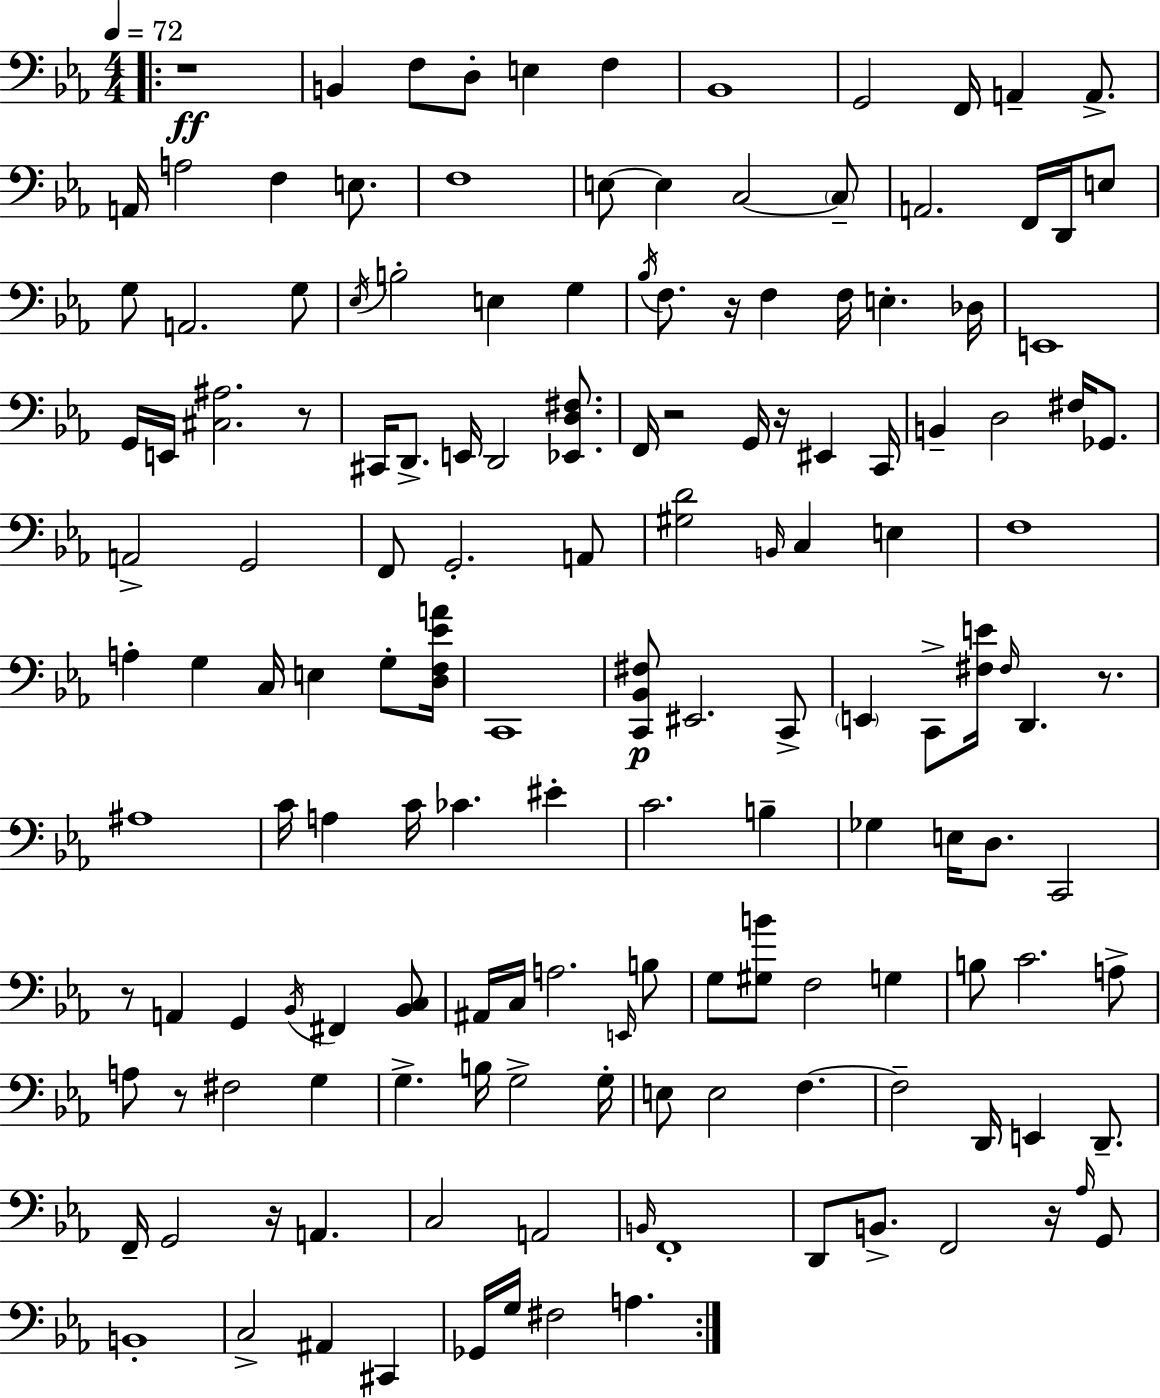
{
  \clef bass
  \numericTimeSignature
  \time 4/4
  \key c \minor
  \tempo 4 = 72
  \repeat volta 2 { \bar ".|:" r1\ff | b,4 f8 d8-. e4 f4 | bes,1 | g,2 f,16 a,4-- a,8.-> | \break a,16 a2 f4 e8. | f1 | e8~ e4 c2~ \parenthesize c8-- | a,2. f,16 d,16 e8 | \break g8 a,2. g8 | \acciaccatura { ees16 } b2-. e4 g4 | \acciaccatura { bes16 } f8. r16 f4 f16 e4.-. des16 | e,1 | \break g,16 e,16 <cis ais>2. r8 | cis,16 d,8.-> e,16 d,2 <ees, d fis>8. | f,16 r2 g,16 r16 eis,4 c,16 | b,4-- d2 fis16 ges,8. | \break a,2-> g,2 | f,8 g,2.-. a,8 | <gis d'>2 \grace { b,16 } c4 e4 | f1 | \break a4-. g4 c16 e4 g8-. <d f ees' a'>16 | c,1 | <c, bes, fis>8\p eis,2. c,8-> | \parenthesize e,4 c,8-> <fis e'>16 \grace { fis16 } d,4. r8. | \break ais1 | c'16 a4 c'16 ces'4. eis'4-. | c'2. b4-- | ges4 e16 d8. c,2 | \break r8 a,4 g,4 \acciaccatura { bes,16 } fis,4 <bes, c>8 | ais,16 c16 a2. \grace { e,16 } b8 | g8 <gis b'>8 f2 g4 | b8 c'2. a8-> | \break a8 r8 fis2 g4 | g4.-> b16 g2-> g16-. | e8 e2 f4.~ | f2-- d,16 e,4 d,8.-- | \break f,16-- g,2 r16 a,4. | c2 a,2 | \grace { b,16 } f,1-. | d,8 b,8.-> f,2 r16 \grace { aes16 } g,8 | \break b,1-. | c2-> ais,4 cis,4 | ges,16 g16 fis2 a4. | }
}